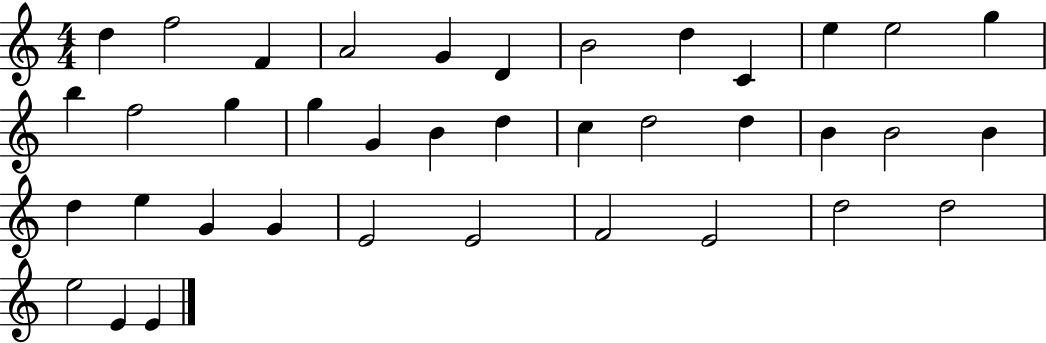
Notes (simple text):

D5/q F5/h F4/q A4/h G4/q D4/q B4/h D5/q C4/q E5/q E5/h G5/q B5/q F5/h G5/q G5/q G4/q B4/q D5/q C5/q D5/h D5/q B4/q B4/h B4/q D5/q E5/q G4/q G4/q E4/h E4/h F4/h E4/h D5/h D5/h E5/h E4/q E4/q